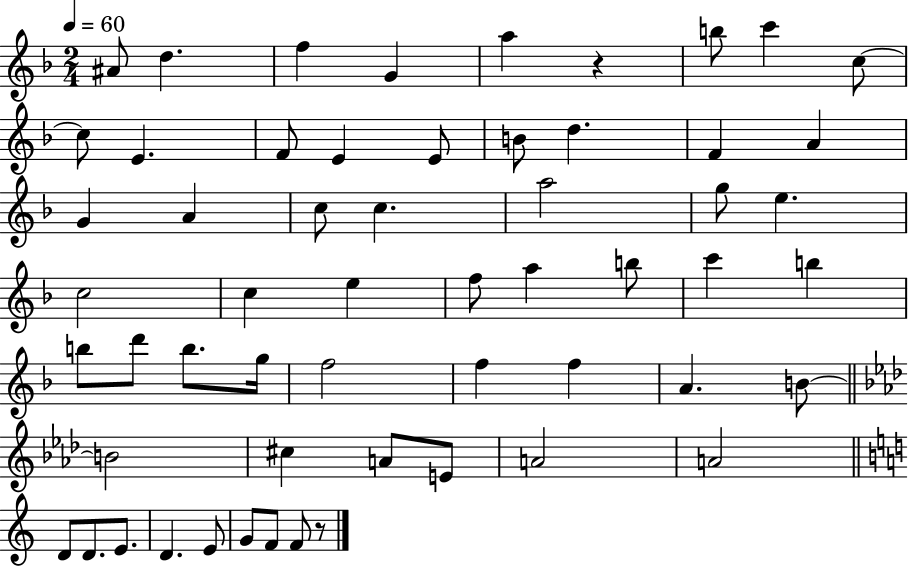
A#4/e D5/q. F5/q G4/q A5/q R/q B5/e C6/q C5/e C5/e E4/q. F4/e E4/q E4/e B4/e D5/q. F4/q A4/q G4/q A4/q C5/e C5/q. A5/h G5/e E5/q. C5/h C5/q E5/q F5/e A5/q B5/e C6/q B5/q B5/e D6/e B5/e. G5/s F5/h F5/q F5/q A4/q. B4/e B4/h C#5/q A4/e E4/e A4/h A4/h D4/e D4/e. E4/e. D4/q. E4/e G4/e F4/e F4/e R/e